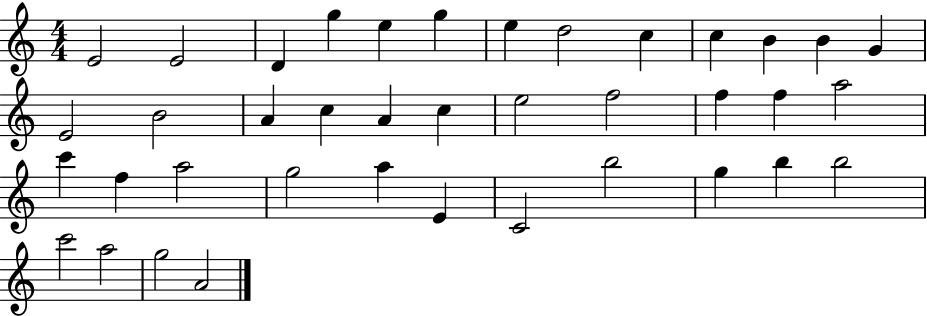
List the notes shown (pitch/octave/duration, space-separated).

E4/h E4/h D4/q G5/q E5/q G5/q E5/q D5/h C5/q C5/q B4/q B4/q G4/q E4/h B4/h A4/q C5/q A4/q C5/q E5/h F5/h F5/q F5/q A5/h C6/q F5/q A5/h G5/h A5/q E4/q C4/h B5/h G5/q B5/q B5/h C6/h A5/h G5/h A4/h